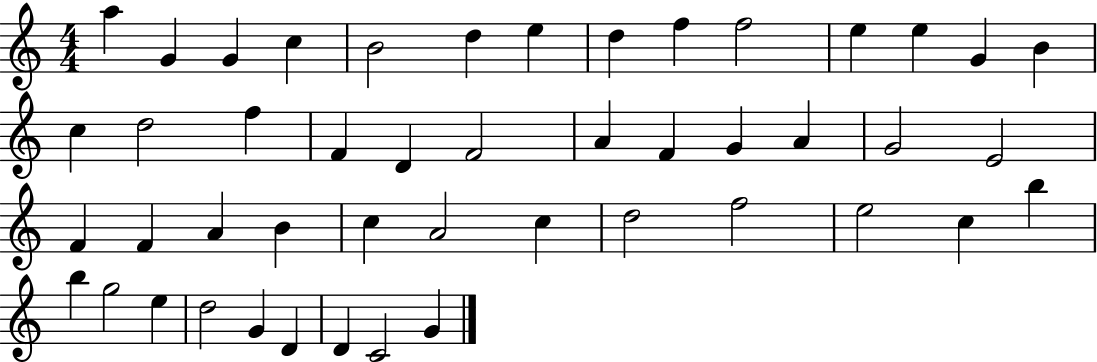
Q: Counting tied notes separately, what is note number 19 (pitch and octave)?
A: D4